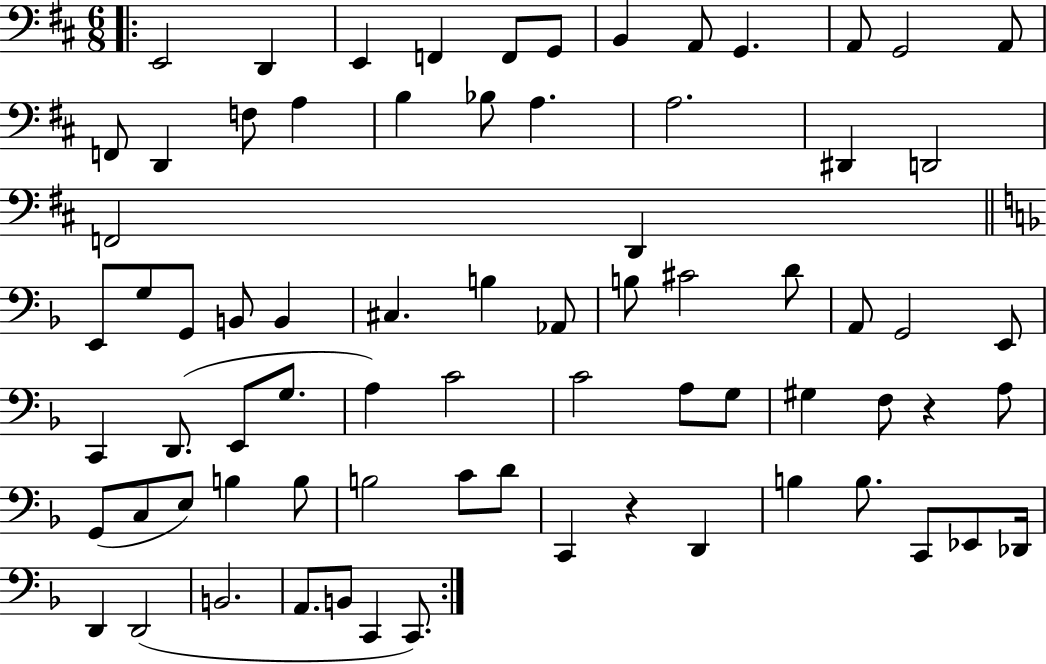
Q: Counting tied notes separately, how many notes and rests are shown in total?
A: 74